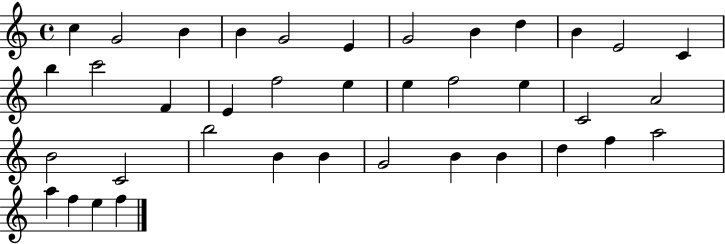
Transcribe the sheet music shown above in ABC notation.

X:1
T:
M:C
L:1/8
K:C
c2 G4 B2 | B2 G4 E2 | G4 B2 d2 | B2 E4 C2 |
b2 c'4 F2 | E2 f4 e2 | e2 f4 e2 | C4 A4 |
B4 C4 | b4 B2 B2 | G4 B2 B2 | d2 f2 a4 |
a2 f2 e2 f2 |]